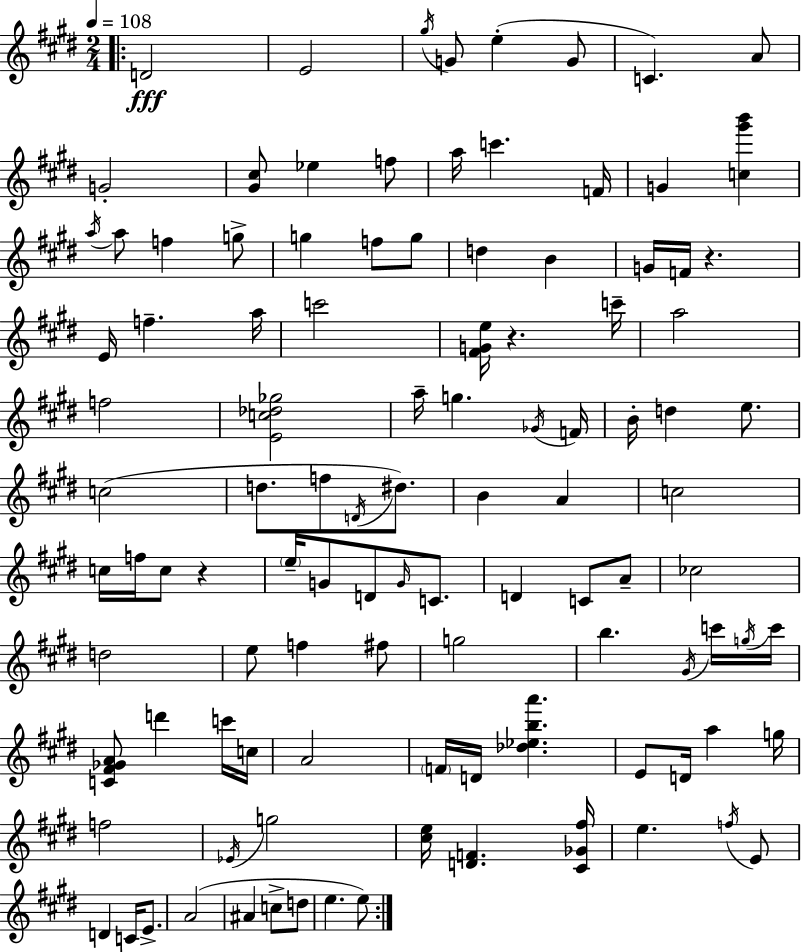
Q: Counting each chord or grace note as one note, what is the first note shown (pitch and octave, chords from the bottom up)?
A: D4